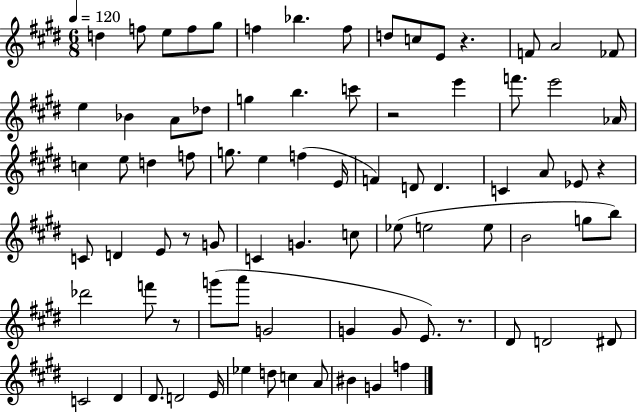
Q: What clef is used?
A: treble